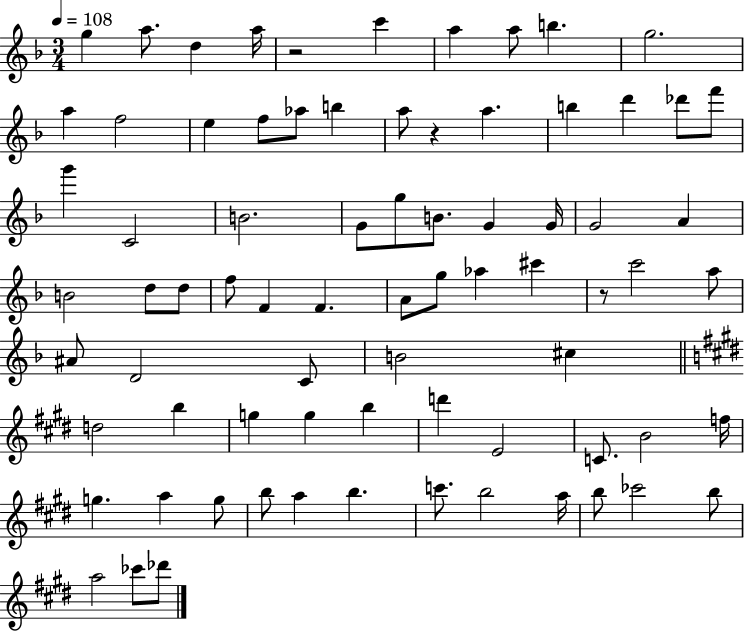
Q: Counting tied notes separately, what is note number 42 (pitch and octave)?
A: C6